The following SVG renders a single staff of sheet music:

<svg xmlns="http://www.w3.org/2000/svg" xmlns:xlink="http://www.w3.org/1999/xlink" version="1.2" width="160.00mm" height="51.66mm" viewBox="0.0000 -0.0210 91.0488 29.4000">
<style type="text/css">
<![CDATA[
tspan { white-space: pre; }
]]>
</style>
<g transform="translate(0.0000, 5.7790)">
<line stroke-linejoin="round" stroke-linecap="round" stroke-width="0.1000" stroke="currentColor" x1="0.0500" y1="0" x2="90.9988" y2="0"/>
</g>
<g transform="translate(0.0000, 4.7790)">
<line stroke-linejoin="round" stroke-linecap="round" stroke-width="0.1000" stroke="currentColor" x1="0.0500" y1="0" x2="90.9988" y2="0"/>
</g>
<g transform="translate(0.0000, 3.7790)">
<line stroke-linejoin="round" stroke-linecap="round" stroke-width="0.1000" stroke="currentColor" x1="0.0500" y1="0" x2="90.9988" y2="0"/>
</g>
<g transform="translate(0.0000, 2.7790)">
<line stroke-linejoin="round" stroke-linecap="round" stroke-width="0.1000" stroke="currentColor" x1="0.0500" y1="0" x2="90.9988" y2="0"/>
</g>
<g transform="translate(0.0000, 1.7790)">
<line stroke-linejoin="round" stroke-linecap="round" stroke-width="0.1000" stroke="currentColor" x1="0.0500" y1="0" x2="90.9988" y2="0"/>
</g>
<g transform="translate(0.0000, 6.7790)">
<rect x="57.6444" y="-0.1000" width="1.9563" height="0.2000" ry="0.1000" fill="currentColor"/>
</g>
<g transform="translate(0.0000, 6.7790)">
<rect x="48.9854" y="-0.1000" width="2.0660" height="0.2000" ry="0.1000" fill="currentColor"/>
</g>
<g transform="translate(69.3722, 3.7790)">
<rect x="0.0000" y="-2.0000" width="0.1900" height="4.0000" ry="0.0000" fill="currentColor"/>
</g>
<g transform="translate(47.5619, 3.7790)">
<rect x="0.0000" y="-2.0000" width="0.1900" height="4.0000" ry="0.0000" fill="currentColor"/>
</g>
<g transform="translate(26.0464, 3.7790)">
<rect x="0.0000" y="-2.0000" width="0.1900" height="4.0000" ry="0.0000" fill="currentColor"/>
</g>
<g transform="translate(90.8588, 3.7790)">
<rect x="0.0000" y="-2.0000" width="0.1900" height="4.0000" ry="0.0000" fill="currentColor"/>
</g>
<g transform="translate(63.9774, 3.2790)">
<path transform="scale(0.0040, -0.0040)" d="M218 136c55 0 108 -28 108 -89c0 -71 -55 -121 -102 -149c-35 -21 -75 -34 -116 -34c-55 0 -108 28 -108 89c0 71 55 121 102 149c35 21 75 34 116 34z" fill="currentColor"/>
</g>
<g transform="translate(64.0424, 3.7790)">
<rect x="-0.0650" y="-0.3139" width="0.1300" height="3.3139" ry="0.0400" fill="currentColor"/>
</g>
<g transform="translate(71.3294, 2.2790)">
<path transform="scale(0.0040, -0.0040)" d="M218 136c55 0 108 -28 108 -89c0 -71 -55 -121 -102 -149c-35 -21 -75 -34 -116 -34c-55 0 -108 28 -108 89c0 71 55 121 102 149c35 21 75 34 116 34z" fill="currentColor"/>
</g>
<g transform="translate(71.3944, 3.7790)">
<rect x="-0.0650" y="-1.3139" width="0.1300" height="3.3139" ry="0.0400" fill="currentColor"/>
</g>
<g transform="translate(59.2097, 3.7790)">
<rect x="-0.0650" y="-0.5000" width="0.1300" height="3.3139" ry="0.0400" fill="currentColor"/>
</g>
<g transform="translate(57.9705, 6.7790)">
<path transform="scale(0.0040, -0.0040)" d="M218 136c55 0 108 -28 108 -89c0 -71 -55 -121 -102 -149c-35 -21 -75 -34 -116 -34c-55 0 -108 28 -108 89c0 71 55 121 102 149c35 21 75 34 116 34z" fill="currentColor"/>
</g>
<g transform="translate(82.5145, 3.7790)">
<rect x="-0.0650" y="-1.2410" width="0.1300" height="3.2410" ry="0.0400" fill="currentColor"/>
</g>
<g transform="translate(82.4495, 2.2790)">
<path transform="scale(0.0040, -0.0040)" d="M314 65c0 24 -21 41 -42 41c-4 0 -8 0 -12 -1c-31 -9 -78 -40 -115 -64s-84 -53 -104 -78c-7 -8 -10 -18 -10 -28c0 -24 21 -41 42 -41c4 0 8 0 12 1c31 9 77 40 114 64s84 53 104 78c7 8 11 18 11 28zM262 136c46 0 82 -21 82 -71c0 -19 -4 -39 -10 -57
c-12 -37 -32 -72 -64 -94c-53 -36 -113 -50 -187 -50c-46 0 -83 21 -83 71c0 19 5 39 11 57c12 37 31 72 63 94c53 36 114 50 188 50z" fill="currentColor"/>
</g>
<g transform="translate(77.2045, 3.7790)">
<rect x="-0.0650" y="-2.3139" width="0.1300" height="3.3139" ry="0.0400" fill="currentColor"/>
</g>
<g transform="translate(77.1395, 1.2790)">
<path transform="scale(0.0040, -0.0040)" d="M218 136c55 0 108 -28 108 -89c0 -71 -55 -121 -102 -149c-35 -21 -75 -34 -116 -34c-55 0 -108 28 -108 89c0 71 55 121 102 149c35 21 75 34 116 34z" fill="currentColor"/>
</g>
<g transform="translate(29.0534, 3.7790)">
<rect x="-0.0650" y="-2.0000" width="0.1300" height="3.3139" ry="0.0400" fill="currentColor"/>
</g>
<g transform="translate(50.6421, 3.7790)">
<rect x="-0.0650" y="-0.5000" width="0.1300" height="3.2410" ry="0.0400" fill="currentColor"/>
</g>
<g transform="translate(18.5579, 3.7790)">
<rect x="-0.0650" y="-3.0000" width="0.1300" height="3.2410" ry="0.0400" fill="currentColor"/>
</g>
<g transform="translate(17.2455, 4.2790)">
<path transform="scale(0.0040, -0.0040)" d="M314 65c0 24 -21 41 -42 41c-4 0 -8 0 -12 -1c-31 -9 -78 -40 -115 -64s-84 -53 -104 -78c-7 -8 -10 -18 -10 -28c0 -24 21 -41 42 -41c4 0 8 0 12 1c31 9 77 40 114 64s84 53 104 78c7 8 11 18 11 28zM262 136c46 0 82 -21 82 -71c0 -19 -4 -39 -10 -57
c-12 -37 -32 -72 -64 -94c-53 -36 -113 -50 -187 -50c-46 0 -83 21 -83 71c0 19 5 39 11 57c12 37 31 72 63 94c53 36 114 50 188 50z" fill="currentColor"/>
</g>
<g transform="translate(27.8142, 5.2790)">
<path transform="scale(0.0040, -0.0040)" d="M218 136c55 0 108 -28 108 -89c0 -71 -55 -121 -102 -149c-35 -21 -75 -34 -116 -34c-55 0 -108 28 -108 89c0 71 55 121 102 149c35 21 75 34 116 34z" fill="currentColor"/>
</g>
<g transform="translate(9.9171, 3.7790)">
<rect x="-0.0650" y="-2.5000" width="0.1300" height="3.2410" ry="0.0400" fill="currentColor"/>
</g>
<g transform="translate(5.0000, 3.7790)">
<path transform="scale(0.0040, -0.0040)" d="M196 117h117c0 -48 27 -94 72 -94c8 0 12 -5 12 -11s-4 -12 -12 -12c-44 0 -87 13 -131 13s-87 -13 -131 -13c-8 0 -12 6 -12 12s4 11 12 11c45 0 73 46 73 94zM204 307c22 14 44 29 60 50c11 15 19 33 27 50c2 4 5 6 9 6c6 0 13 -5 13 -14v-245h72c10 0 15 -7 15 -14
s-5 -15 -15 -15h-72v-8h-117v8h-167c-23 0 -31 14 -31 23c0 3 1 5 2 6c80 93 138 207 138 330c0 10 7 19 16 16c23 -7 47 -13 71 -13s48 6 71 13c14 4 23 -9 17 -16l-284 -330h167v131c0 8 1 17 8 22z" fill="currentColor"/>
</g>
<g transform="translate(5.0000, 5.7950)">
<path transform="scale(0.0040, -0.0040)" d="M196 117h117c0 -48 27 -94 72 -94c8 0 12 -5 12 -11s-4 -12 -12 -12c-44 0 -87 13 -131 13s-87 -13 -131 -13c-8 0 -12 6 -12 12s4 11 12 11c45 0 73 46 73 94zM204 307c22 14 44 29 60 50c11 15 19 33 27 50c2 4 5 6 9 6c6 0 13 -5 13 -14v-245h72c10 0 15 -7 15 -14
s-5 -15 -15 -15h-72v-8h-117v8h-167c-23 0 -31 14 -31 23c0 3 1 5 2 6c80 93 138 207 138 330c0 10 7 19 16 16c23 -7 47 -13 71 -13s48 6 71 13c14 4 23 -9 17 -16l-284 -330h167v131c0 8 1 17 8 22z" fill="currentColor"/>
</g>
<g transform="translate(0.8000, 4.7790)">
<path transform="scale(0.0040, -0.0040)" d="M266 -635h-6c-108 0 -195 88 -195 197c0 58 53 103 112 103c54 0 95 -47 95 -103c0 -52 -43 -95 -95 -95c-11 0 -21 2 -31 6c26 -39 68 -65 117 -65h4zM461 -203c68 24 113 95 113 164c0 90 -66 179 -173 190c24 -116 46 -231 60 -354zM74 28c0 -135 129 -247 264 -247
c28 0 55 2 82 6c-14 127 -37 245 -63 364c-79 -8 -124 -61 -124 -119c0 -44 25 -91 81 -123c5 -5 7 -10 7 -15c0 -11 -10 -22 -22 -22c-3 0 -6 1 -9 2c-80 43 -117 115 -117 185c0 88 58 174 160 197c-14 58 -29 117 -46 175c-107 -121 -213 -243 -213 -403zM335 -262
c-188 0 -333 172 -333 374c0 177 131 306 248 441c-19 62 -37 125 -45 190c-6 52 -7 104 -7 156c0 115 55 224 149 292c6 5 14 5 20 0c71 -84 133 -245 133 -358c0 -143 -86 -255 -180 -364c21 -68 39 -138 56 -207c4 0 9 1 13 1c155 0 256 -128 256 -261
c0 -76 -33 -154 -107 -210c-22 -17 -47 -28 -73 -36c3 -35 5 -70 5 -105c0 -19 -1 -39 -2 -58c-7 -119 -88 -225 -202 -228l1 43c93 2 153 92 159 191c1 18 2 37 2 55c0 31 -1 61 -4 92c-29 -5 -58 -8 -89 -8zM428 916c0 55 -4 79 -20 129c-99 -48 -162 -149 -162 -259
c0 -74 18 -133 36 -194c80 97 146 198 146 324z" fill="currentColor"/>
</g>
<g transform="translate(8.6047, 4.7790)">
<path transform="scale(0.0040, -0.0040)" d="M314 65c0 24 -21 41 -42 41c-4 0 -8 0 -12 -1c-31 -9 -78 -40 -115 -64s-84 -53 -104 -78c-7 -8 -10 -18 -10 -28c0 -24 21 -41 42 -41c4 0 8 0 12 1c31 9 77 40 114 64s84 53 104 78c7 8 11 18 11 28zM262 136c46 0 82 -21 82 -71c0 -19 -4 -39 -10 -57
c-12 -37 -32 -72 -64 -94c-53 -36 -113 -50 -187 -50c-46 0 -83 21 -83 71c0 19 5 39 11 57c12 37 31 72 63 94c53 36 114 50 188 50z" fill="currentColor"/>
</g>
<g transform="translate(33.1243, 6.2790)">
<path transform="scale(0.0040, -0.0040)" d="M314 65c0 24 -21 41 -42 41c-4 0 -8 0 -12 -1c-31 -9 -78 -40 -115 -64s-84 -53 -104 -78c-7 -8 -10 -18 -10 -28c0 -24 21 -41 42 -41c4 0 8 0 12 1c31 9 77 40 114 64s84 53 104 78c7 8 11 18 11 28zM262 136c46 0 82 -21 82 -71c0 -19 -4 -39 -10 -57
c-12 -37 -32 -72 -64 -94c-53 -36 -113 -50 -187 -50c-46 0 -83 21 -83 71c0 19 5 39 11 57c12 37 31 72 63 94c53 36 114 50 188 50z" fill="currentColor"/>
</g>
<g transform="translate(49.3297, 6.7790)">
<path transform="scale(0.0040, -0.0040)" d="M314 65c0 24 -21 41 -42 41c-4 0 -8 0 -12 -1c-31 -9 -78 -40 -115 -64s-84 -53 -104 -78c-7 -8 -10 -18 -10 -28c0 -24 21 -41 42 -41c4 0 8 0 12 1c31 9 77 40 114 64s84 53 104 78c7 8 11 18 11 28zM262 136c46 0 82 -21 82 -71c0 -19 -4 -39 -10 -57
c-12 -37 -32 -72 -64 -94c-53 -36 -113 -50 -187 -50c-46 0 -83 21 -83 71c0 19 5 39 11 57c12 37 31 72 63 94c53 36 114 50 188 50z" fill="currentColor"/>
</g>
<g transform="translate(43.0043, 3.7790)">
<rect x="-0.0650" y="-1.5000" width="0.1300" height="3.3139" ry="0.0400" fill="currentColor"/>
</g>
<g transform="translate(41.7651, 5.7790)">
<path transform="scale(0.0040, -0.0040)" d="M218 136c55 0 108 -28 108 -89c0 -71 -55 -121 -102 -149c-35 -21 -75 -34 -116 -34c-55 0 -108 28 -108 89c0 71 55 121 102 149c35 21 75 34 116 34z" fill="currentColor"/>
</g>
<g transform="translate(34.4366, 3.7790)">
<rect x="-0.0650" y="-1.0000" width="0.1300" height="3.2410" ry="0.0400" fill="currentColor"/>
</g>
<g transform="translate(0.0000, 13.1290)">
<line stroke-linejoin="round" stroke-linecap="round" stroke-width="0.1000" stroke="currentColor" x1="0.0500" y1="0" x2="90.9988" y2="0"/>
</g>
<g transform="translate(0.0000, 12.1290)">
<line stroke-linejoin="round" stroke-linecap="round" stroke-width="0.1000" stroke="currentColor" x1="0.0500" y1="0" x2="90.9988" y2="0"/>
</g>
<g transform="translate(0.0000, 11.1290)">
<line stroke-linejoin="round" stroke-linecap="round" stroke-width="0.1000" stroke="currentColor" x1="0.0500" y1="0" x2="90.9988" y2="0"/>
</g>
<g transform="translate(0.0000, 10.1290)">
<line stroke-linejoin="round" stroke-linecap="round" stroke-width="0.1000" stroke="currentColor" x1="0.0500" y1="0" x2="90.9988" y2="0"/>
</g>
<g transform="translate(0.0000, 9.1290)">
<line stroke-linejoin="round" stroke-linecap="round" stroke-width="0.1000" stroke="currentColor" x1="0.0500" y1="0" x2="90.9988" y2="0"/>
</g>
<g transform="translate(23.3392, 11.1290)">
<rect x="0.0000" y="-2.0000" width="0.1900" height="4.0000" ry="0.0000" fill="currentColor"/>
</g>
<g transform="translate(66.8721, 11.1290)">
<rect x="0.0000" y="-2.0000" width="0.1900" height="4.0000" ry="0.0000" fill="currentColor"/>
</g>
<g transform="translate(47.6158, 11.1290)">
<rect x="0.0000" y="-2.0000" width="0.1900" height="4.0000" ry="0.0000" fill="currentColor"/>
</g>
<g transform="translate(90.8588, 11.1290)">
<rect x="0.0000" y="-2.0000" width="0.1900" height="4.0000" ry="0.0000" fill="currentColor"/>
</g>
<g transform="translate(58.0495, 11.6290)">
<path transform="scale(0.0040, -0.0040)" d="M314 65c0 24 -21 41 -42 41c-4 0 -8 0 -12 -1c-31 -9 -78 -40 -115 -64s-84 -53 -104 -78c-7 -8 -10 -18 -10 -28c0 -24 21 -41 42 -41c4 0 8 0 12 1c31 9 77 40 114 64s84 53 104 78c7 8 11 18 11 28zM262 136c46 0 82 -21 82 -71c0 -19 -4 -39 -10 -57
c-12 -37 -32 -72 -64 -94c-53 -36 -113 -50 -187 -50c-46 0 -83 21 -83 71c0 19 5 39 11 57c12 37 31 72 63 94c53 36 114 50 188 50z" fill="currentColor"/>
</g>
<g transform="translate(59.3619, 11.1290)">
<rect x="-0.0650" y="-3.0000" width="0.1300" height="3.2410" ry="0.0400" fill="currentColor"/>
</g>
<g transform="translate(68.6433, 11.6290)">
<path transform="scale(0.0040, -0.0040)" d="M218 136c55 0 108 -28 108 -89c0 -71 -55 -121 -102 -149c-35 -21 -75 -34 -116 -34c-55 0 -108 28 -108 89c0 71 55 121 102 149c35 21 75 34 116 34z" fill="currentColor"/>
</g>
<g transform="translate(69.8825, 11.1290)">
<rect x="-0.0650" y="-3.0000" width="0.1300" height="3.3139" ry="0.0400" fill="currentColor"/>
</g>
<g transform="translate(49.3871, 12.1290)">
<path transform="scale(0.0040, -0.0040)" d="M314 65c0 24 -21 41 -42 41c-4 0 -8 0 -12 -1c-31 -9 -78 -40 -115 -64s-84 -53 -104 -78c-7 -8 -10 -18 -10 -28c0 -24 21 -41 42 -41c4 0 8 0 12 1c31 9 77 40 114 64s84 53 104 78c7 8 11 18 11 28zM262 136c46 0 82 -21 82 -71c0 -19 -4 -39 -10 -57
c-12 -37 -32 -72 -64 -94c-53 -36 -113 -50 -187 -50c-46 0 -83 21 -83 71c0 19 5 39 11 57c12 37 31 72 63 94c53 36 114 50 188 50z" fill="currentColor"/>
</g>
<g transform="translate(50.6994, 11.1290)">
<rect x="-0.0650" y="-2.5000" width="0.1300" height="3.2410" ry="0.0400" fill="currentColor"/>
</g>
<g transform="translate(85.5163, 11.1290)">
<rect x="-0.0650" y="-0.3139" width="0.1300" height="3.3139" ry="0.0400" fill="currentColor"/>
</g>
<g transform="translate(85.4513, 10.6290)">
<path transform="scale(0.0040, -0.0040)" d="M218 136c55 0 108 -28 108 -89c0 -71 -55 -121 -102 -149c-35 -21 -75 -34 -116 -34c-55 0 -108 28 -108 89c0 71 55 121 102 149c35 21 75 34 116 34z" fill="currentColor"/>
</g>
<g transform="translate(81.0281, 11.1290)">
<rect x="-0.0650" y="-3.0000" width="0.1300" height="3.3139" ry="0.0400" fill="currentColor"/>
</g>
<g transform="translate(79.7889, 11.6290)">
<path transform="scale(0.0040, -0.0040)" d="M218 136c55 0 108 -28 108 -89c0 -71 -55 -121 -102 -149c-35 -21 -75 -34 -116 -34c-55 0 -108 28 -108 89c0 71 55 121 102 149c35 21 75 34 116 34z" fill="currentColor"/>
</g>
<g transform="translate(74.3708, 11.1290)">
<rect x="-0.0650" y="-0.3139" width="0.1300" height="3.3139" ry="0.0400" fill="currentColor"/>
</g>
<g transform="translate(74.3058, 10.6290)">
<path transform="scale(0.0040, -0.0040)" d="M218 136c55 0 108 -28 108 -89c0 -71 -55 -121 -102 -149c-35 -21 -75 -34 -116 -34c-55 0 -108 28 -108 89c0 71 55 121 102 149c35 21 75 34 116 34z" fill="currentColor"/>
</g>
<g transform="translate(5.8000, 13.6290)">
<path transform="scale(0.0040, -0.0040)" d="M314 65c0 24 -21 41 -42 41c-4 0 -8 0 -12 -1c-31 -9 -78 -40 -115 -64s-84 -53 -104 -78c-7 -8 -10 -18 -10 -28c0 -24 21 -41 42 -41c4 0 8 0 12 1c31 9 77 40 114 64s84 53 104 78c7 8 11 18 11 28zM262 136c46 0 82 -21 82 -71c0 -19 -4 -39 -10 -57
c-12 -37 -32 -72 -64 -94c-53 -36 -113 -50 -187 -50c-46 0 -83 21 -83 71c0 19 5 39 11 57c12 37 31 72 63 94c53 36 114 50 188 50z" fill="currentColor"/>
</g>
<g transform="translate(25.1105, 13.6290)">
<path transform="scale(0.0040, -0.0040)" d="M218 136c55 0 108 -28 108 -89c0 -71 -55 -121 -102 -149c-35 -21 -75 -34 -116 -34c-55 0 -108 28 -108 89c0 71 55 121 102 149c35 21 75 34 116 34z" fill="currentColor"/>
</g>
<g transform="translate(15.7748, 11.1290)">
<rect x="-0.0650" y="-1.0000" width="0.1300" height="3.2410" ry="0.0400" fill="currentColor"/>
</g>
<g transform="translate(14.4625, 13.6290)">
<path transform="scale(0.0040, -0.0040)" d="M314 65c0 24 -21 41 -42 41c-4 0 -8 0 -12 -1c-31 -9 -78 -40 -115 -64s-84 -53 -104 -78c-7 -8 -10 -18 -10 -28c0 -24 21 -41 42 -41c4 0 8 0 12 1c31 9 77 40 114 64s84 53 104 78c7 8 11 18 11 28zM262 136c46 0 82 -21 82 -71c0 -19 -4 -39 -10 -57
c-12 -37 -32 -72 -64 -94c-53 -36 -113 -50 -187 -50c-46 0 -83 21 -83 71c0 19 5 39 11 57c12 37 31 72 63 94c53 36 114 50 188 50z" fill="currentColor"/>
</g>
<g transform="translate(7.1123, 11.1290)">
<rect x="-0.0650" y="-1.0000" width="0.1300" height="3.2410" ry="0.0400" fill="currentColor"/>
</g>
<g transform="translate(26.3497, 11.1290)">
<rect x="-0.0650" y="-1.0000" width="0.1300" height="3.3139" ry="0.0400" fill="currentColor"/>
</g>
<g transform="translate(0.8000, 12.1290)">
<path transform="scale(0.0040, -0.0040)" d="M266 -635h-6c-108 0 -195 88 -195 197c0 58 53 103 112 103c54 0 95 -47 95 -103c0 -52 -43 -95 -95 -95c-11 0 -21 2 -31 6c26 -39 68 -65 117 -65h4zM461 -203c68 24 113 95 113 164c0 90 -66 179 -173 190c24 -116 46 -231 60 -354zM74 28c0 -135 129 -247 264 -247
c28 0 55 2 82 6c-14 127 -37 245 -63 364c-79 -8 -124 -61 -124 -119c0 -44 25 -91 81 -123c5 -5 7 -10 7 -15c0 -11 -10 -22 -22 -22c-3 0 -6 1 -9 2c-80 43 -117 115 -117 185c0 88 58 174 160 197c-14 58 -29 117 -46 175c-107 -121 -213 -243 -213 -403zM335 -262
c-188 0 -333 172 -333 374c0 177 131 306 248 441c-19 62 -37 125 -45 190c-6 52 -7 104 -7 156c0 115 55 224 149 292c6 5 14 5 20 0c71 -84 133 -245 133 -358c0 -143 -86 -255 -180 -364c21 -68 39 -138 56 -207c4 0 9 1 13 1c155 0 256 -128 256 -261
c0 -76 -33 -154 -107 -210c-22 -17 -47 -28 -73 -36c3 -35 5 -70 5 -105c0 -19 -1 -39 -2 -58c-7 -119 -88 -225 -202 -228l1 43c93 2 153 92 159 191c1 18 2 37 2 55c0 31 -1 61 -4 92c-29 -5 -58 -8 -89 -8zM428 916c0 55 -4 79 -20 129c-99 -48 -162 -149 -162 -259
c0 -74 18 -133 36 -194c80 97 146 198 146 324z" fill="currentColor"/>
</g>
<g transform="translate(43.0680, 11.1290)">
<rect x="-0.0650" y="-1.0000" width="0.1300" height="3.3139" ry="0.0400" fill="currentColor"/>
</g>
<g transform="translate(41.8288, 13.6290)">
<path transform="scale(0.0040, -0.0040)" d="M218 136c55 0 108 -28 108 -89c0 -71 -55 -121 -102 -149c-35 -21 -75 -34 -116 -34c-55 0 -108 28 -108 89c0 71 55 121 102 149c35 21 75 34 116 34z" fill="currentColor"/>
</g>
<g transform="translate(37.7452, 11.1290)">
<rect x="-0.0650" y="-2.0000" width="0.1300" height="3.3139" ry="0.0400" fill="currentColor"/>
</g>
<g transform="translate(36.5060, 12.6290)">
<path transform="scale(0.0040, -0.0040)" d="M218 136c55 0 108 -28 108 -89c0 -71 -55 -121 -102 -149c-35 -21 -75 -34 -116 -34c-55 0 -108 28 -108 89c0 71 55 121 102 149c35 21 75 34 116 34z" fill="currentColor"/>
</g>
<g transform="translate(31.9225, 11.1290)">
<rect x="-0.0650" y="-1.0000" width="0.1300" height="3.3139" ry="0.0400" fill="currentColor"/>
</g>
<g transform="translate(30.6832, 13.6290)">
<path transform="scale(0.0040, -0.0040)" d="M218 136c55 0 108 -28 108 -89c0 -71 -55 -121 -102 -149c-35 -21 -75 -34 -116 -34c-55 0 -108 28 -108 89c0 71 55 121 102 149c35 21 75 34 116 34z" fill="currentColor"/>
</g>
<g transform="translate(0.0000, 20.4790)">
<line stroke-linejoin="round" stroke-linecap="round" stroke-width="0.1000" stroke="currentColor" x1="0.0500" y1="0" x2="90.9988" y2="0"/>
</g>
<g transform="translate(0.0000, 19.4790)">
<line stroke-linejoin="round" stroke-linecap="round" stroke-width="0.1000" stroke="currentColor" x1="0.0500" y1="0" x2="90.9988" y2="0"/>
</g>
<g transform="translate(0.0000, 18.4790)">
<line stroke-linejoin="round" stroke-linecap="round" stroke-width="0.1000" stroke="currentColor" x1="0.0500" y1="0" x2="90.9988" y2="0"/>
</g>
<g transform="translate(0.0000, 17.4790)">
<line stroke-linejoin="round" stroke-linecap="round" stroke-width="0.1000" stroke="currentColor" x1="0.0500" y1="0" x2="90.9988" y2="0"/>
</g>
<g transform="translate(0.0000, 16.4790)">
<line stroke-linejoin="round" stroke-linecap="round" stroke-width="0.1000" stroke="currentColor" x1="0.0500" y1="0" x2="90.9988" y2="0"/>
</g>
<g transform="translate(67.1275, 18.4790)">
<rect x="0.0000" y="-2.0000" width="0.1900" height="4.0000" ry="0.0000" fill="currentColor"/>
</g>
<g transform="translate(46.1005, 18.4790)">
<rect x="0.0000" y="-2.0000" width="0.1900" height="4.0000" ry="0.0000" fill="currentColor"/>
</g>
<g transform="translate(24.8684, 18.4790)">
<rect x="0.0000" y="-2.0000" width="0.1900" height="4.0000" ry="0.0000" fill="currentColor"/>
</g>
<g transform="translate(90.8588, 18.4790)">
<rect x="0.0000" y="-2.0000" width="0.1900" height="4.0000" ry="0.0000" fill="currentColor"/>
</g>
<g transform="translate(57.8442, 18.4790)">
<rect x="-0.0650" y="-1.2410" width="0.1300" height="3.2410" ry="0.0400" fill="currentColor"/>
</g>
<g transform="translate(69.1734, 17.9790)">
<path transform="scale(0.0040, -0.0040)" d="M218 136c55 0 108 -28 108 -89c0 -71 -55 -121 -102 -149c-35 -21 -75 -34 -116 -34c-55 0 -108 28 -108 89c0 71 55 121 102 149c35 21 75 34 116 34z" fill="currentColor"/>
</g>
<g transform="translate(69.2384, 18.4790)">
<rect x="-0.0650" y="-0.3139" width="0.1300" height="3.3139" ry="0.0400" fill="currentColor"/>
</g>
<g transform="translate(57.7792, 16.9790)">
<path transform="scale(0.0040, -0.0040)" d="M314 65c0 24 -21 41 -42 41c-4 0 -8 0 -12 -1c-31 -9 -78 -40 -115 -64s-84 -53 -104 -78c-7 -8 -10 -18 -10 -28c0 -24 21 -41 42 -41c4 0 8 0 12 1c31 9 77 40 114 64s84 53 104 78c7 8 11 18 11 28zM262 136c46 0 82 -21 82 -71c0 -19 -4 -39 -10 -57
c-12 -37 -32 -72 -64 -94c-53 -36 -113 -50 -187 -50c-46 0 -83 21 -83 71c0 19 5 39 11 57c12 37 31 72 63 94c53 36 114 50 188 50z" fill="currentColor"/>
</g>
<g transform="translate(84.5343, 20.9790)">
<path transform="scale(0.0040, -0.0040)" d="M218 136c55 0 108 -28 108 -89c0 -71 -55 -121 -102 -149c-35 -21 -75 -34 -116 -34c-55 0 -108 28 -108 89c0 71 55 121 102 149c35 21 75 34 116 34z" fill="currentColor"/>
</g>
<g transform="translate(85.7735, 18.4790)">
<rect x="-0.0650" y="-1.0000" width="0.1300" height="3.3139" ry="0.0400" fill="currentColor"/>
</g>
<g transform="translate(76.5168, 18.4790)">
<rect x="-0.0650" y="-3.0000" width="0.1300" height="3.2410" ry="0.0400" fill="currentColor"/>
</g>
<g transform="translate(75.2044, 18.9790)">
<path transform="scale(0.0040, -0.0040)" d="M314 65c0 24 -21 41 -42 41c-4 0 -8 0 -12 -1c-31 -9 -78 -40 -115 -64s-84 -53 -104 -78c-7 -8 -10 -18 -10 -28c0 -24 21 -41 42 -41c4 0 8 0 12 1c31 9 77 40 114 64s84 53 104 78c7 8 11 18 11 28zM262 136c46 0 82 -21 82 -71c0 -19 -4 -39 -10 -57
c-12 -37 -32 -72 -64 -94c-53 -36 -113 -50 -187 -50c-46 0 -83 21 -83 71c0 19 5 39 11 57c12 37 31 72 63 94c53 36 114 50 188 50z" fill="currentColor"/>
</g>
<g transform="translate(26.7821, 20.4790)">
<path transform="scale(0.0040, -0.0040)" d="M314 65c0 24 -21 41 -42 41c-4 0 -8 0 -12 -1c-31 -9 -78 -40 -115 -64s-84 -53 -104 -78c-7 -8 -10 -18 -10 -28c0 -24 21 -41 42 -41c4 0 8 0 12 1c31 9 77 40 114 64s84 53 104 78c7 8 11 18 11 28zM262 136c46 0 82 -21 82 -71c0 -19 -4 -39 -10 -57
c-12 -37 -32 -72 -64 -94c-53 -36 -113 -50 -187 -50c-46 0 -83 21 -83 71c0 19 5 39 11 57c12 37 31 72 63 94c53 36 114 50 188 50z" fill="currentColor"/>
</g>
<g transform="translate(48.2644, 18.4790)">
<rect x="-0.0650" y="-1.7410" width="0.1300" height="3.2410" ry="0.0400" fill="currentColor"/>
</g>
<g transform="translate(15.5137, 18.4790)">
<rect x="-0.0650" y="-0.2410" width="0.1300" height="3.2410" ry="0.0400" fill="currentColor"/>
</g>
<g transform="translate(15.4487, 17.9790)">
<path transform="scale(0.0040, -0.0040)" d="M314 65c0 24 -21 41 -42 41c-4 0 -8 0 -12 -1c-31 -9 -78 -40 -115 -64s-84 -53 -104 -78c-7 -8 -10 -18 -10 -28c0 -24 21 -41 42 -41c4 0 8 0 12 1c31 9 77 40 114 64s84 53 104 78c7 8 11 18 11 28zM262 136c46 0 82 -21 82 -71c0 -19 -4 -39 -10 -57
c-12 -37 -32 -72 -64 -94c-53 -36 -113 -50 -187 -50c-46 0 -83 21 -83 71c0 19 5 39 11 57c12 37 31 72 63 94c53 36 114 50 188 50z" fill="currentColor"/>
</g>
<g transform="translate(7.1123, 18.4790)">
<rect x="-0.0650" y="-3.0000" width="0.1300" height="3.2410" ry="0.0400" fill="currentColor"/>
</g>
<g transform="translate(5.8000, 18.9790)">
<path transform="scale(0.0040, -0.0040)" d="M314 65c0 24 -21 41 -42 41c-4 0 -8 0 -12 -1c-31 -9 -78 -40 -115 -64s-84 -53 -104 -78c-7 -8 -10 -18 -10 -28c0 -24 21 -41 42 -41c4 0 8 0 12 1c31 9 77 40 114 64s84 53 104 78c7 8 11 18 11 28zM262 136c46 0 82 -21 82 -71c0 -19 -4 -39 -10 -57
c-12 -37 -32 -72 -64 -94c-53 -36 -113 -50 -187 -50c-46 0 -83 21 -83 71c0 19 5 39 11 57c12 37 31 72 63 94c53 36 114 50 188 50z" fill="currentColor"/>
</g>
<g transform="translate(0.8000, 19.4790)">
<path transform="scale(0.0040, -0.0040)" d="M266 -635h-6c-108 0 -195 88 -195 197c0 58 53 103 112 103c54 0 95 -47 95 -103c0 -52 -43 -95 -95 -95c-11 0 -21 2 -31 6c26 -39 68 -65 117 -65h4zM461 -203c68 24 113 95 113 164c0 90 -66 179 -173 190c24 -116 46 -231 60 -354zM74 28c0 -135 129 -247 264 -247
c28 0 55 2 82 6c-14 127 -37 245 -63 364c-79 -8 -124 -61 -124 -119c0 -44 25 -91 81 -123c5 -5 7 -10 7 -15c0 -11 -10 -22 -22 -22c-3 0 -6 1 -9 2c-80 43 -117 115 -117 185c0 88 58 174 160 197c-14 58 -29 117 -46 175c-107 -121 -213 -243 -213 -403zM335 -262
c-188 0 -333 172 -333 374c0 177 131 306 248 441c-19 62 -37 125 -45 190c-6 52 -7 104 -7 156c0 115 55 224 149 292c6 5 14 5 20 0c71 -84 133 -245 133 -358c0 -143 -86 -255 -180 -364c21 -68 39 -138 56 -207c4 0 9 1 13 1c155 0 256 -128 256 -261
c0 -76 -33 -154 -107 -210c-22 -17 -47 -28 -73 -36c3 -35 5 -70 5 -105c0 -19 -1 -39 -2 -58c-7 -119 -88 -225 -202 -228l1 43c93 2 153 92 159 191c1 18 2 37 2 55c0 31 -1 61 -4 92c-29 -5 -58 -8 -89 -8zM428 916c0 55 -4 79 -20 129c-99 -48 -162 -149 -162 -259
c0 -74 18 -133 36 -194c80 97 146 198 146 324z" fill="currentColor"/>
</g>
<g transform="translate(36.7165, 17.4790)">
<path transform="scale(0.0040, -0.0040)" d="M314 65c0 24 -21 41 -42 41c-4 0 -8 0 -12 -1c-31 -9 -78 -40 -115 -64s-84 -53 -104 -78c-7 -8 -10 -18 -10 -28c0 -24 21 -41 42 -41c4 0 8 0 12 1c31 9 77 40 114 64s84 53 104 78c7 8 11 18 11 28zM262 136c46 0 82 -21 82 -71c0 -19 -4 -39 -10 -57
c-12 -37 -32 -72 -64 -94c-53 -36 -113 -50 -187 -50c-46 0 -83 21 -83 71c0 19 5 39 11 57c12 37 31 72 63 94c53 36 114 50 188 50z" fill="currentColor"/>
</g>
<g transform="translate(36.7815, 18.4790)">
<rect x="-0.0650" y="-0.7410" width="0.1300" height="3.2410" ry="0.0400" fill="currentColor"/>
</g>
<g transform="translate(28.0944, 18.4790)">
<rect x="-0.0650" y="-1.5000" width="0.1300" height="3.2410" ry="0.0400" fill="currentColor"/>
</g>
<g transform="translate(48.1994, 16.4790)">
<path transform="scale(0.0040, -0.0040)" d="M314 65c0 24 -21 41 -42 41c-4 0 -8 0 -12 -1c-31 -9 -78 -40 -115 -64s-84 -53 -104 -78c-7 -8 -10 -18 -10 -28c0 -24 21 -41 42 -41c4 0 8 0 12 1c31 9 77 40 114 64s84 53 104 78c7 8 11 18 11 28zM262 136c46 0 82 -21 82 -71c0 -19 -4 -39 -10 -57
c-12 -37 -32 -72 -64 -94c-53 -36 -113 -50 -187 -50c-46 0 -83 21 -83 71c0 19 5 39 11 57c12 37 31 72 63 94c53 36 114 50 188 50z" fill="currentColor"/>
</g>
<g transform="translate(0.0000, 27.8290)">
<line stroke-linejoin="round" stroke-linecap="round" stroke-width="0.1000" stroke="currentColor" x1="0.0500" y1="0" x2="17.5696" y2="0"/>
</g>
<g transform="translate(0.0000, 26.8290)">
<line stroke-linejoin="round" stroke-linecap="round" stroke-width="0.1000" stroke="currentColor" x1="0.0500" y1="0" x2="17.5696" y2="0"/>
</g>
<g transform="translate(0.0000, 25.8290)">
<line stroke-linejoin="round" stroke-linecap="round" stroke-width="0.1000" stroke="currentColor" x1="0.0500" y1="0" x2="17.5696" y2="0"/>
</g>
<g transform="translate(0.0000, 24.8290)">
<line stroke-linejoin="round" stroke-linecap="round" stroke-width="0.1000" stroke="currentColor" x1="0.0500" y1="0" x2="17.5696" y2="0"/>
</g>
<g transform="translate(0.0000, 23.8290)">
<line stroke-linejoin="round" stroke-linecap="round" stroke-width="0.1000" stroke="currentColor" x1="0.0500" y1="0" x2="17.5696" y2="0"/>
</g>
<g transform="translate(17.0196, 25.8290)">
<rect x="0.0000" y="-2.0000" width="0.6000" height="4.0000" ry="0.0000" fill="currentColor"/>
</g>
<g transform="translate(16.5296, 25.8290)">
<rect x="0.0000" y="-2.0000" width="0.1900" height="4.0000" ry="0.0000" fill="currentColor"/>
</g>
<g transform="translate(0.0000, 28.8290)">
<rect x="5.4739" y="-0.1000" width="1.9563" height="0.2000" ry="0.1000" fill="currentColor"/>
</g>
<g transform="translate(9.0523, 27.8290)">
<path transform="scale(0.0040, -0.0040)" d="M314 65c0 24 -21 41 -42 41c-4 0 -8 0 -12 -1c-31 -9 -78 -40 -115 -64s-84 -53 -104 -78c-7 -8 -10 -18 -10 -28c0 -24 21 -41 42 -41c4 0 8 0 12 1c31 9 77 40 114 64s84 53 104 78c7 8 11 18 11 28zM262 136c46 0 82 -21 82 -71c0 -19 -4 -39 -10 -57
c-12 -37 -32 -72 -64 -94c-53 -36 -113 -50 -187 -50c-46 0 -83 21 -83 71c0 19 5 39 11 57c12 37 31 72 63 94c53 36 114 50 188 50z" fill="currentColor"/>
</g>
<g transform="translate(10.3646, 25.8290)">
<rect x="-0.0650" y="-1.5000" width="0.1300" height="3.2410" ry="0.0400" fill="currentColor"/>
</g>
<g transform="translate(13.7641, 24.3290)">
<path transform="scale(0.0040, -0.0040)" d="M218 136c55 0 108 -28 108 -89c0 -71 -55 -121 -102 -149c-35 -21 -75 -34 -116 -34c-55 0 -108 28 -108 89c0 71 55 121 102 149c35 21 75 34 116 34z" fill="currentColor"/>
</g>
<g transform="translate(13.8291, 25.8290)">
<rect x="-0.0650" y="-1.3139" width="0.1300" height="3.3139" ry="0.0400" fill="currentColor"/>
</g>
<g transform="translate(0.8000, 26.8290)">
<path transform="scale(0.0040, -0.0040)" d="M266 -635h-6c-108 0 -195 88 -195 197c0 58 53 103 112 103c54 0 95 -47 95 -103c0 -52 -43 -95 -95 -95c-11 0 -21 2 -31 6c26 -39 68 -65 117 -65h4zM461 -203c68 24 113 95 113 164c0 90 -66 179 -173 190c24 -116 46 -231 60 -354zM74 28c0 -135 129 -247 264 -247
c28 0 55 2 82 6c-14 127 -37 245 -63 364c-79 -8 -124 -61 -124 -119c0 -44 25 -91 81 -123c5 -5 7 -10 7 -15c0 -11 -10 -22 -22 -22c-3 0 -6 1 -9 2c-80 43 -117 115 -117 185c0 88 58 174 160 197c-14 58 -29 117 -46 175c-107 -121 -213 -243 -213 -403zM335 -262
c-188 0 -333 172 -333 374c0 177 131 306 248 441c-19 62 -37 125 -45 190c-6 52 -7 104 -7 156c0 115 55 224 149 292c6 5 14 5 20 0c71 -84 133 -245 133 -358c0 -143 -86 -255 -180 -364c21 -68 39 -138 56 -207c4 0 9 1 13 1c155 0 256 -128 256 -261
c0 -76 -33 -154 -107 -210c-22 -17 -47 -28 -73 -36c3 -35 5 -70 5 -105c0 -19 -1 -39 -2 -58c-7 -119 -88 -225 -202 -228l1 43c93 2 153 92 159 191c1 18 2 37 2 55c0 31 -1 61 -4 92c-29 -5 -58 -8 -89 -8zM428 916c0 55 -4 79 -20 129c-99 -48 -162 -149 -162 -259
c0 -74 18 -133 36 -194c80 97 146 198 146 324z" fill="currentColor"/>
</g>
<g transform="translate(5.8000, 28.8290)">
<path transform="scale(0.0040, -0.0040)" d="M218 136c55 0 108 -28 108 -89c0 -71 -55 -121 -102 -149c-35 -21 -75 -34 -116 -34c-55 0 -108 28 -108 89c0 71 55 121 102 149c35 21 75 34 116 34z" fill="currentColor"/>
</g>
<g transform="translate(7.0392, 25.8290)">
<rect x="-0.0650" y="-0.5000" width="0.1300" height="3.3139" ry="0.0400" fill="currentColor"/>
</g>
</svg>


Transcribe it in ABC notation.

X:1
T:
M:4/4
L:1/8
K:C
G4 A4 | F2 D4 E2 | C4 C2 c2 | e2 g2 e4 |
D4 D4 | D2 D2 F2 D2 | G4 A4 | A2 c2 A2 c2 |
A4 c4 | E4 d4 | f4 e4 | c2 A4 D2 |
C2 E4 e2 |]